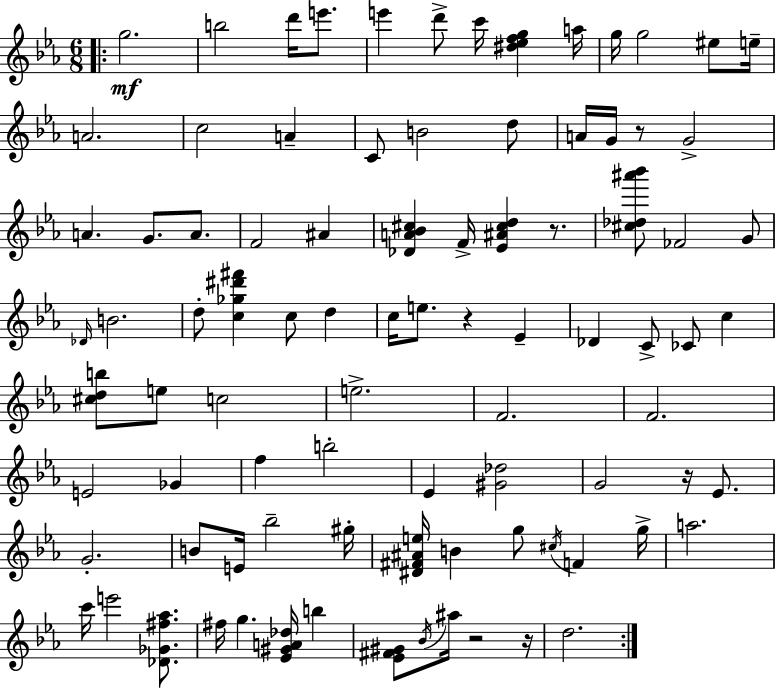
G5/h. B5/h D6/s E6/e. E6/q D6/e C6/s [D#5,Eb5,F5,G5]/q A5/s G5/s G5/h E#5/e E5/s A4/h. C5/h A4/q C4/e B4/h D5/e A4/s G4/s R/e G4/h A4/q. G4/e. A4/e. F4/h A#4/q [Db4,A4,Bb4,C#5]/q F4/s [Eb4,A#4,C#5,D5]/q R/e. [C#5,Db5,A#6,Bb6]/e Fb4/h G4/e {Db4/s} B4/h. D5/e [C5,Gb5,D#6,F#6]/q C5/e D5/q C5/s E5/e. R/q Eb4/q Db4/q C4/e Cb4/e C5/q [C#5,D5,B5]/e E5/e C5/h E5/h. F4/h. F4/h. E4/h Gb4/q F5/q B5/h Eb4/q [G#4,Db5]/h G4/h R/s Eb4/e. G4/h. B4/e E4/s Bb5/h G#5/s [D#4,F#4,A#4,E5]/s B4/q G5/e {C#5/s} F4/q G5/s A5/h. C6/s E6/h [Db4,Gb4,F#5,Ab5]/e. F#5/s G5/q. [Eb4,G#4,A4,Db5]/s B5/q [Eb4,F#4,G#4]/e {Bb4/s} A#5/s R/h R/s D5/h.